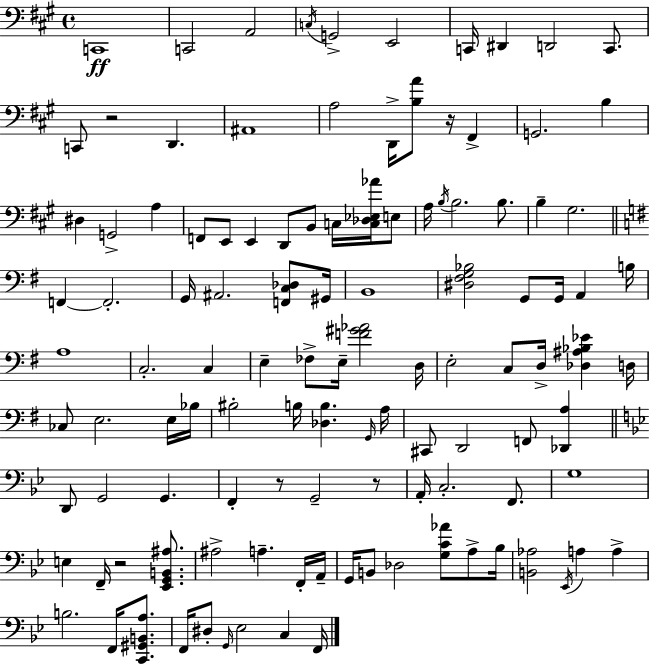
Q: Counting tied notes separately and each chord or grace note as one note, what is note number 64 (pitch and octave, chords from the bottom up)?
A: E3